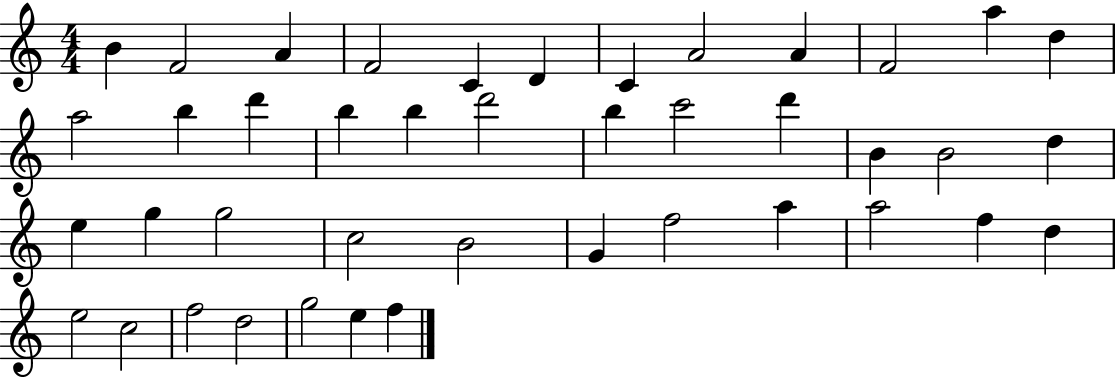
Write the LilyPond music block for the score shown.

{
  \clef treble
  \numericTimeSignature
  \time 4/4
  \key c \major
  b'4 f'2 a'4 | f'2 c'4 d'4 | c'4 a'2 a'4 | f'2 a''4 d''4 | \break a''2 b''4 d'''4 | b''4 b''4 d'''2 | b''4 c'''2 d'''4 | b'4 b'2 d''4 | \break e''4 g''4 g''2 | c''2 b'2 | g'4 f''2 a''4 | a''2 f''4 d''4 | \break e''2 c''2 | f''2 d''2 | g''2 e''4 f''4 | \bar "|."
}